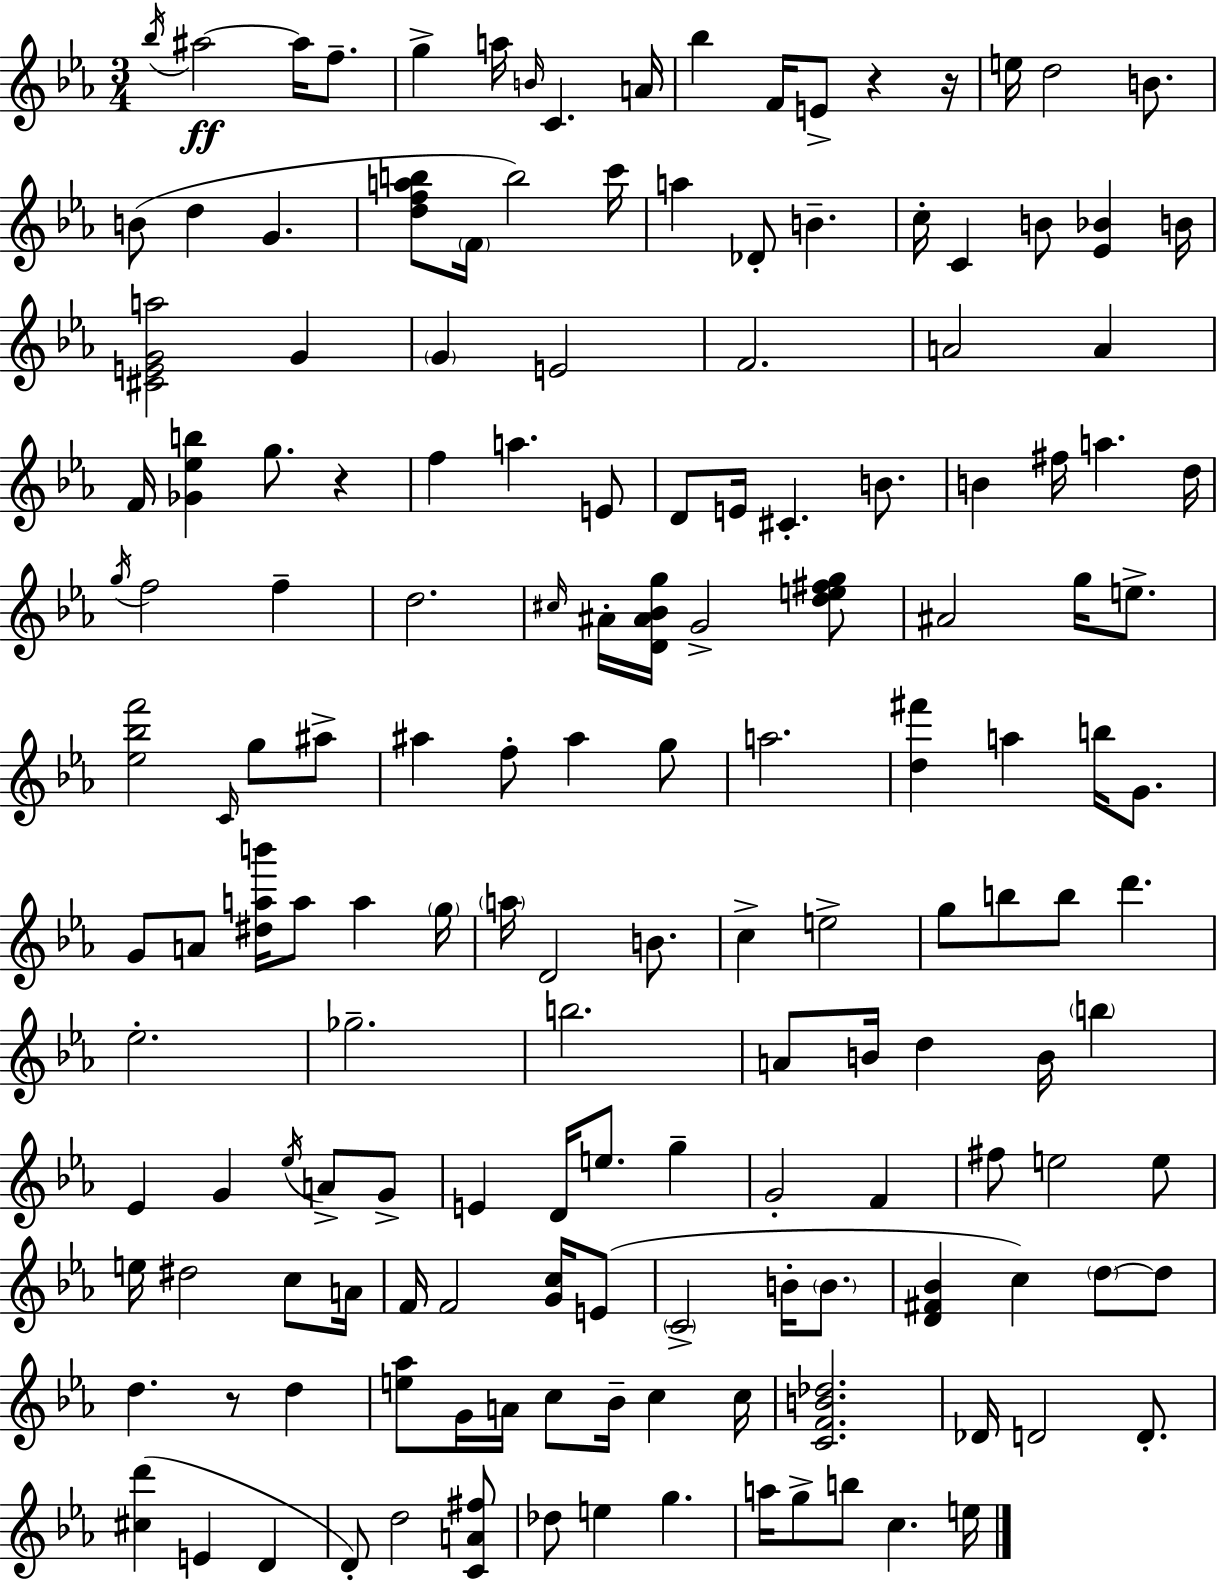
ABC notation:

X:1
T:
M:3/4
L:1/8
K:Cm
{/b/2} !ff!^a4- ^a/2 !tenuto!f3/2 | !accent!g2 =a/2 {=B/2} C3 =A/2 | b2 F/2 !accent!=E z2 z/2 | =e/2 d4 =B3/2 |
(=B d2 G3 | [df=a=b] F/2 =b4) c'/2 | =a2 ._D !tenuto!=B3 | .c/2 C2 =B [E_B]2 =B/2 |
[^C=EG=a]4 G2 | G2 =E4 | F6 | =A4 =A2 |
F/2 [_Ge=b]2 =g3/2 z2 | f2 =a3 =E | D =E/2 .^C3 =B3/2 | =B2 ^f/2 =a3 d/2 |
{/g/2} f4 !tenuto!f2 | d6 | {^c/2} .^A/2 [D^ABg]/2 !accent!G4 [d=e^fg] | ^A4 g/2 !accent!=e3/2 |
[ebf']4 {C/2} g !accent!^a | ^a2 .f ^a2 g | =a6 | [d^f']2 =a2 =b/2 G3/2 |
G =A [^d=a=b']/2 =a =a2 g/2 | =a/2 D4 =B3/2 | !accent!c2 !accent!=e4 | g =b =b d'3 |
.e6 | !tenuto!_g6 | =b6 | =A =B/2 d2 =B/2 =b2 |
E2 G2 {/e/2} !accent!=A !accent!G | =E2 D/2 =e3/2 !tenuto!g2 | .G4 F2 | ^f =e4 =e |
=e/2 ^d4 c =A/2 | F/2 F4 [Gc]/2 (=E | !accent!C4 .=B/2 =B3/2 | [D^FB]2 c2) d- d |
d3 z d2 | [=ea] G/2 =A/2 c !tenuto!B/2 c2 c/2 | [CF=B_d]6 | _D/2 =D4 .=D3/2 |
([^cd']2 =E2 D2 | .D) d4 [C=A^f] | _d =e2 g3 | =a/2 !accent!g =b c3 =e/2 |]